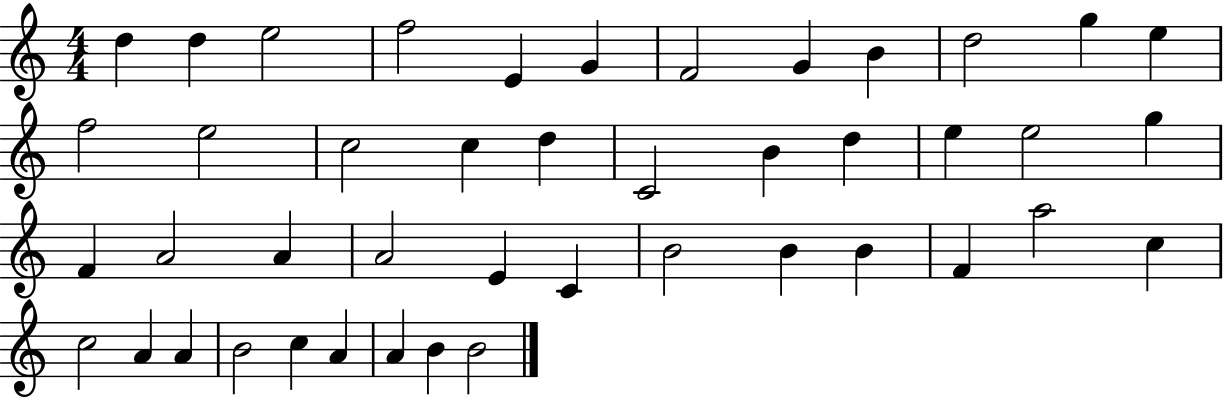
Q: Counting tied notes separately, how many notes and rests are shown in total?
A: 44